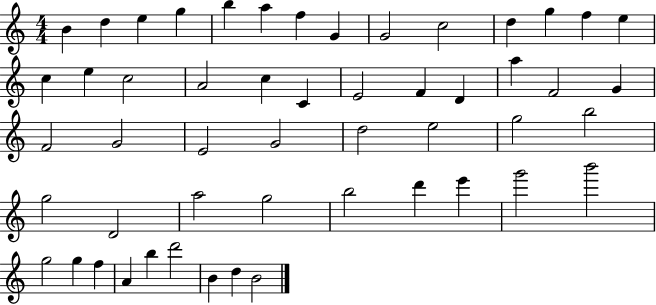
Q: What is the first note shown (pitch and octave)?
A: B4